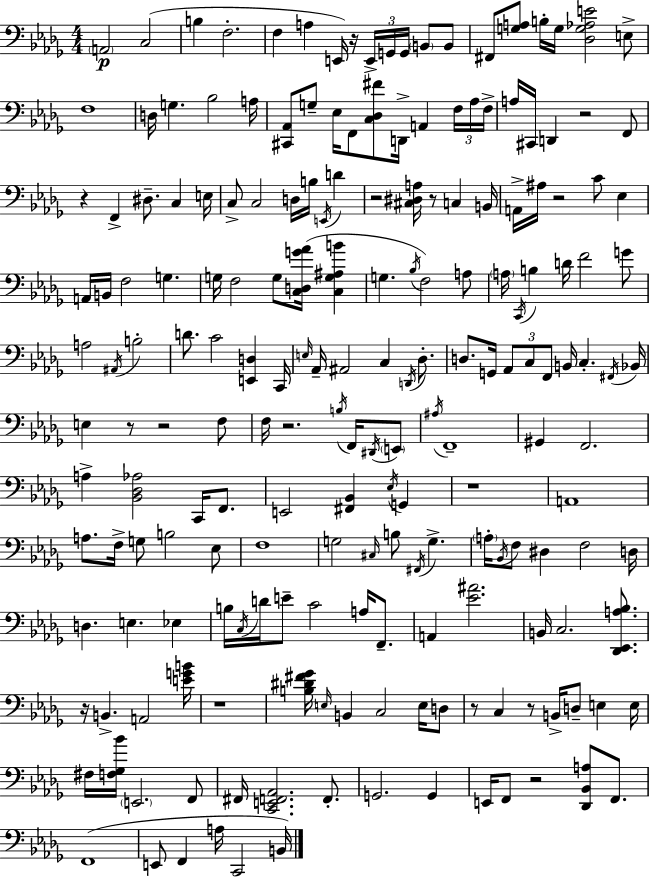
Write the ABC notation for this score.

X:1
T:
M:4/4
L:1/8
K:Bbm clef=bass
!p!=A,,4 (C,4 | =B,2 .F,6 | F,2 =A,2 =E,,/2) z/2 (3!accent!=E,,/2 =G,,/2 =G,,/2 =B,, =B,, | ^F,, [=G,=A,] .=B,/2 =G,/2 [D,=G,_A,=E]4 !accent!=E, |
F,8 | =D,/2 =G,3 B,4 =A,/2 | [^C,,A,,] !tenuto!=G, E,/2 F,, [=C,D,^F] !accent!=D,,/2 =A,,2 (3=F,/2 _A,/2 !accent!=F,/2 | =A,/2 ^C,,/2 =D,,2 z4 F,, |
z2 !accent!F,,2 !tenuto!^D,3/2 C,2 =E,/2 | !accent!C, C,4 =D,/2 =B,/2 {/=E,,/2} =D2 | z4 [^C,^D,=A,]/2 z =C,2 =B,,/2 | !accent!=A,,/2 ^A,/2 z4 C E,2 |
=A,,/2 =B,,/2 F,4 =G,3 | =G,/2 F,4 =G, ([C,=D,=GA]/2 [C,=G,^A,=B]2 | =G,3 {/B,/2} F,4) =A, | =A,/2 {/C,,/2} =B,2 =D/2 F4 =G |
=A,4 {/^A,,/2} .=B,4 | =D3/2 C4 [=E,,=D,]2 C,,/2 | {=E,/2} !tenuto!A,,/2 ^A,,4 C,2 {/=D,,/2} ._D,3/2 | =D,3/2 =G,,/2 (3A,, C, F,, =B,,/2 .C,3 {/^F,,/2} _B,,/2 |
=E,2 z z4 F, | F,/2 z6 {/=B,/2} F,,/2 {/^D,,/2} =E,, | {/^A,/2} !tenuto!F,,8 | ^G,,2 F,,6 |
!accent!=A,2 [B,,D,_A,]4 C,,/2 F,,3/2 | =E,,4 [^F,,B,,]2 {/_E,/2} =G,,2 | z8 | =A,,8 |
=A,3/2 !accent!F,/2 =G, =B,4 E, | F,8 | =G,4 {^C,/2} =B, {/^F,,/2} !accent!=G,3 | .=A,/2 {/B,,/2} F, ^D,2 F,4 =D,/2 |
=D,3 =E,3 _E,2 | =B,/2 {/C,/2} =D/2 !tenuto!=E C4 =A,/2 !tenuto!F,,3/2 | =A,,2 [E^A]6 | =B,,/2 C,6 [D,,E,,=A,_B,]3/2 |
z/2 !accent!=B,,3 =A,,4 [=E=G=B]/2 | z8 | [=B,^D^FG]/2 {=E,/2} =B,,2 C,4 =E,/2 =D, | z C,2 z !accent!=B,,/2 !tenuto!=D, =E,2 =E,/2 |
^F,/2 [=F,G,B]/2 =E,,6 =F,, | ^F,,/2 [C,,=E,,=F,,A,,]6 .=F,,3/2 | =G,,6 =G,,2 | =E,,/2 F,, z4 [D,,B,,=A,] F,,3/2 |
(F,,8 | =E,, F,,2 =A,/2 C,,4 =B,,/2) |]